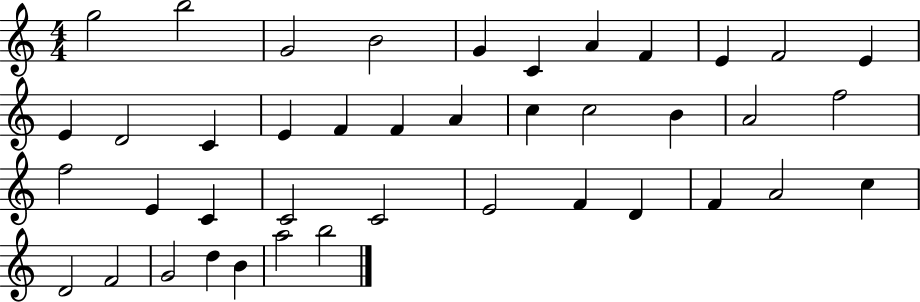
G5/h B5/h G4/h B4/h G4/q C4/q A4/q F4/q E4/q F4/h E4/q E4/q D4/h C4/q E4/q F4/q F4/q A4/q C5/q C5/h B4/q A4/h F5/h F5/h E4/q C4/q C4/h C4/h E4/h F4/q D4/q F4/q A4/h C5/q D4/h F4/h G4/h D5/q B4/q A5/h B5/h